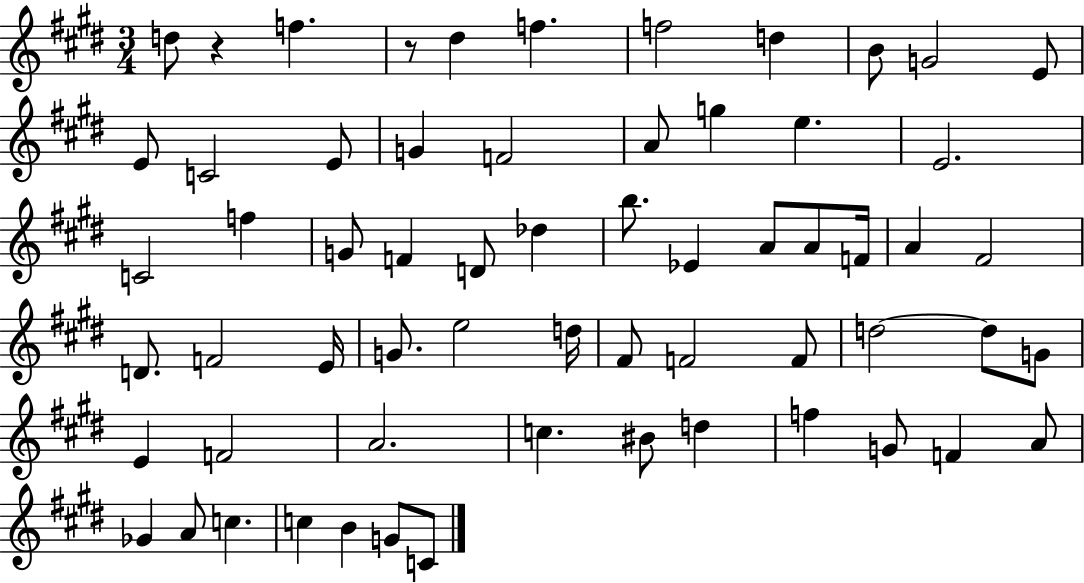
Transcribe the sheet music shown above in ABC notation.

X:1
T:
M:3/4
L:1/8
K:E
=d z2 =f3 | z d2 =f3 | =f4 =d2 | B =G4 E |
E =C4 E | =G2 =F4 | A =g2 e3 | E6 |
=C4 =f2 | =G =F2 =D _d2 | b3/2 _E2 A A =F/2 | A2 F4 |
=D3/2 =F4 E/2 | =G3/2 e4 =d/2 | F =F4 =F | =d4- =d =G |
E2 =F4 | A6 | =c3 ^B =d2 | =f2 =G =F2 A |
_G2 A =c3 | =c2 B2 =G =C |]